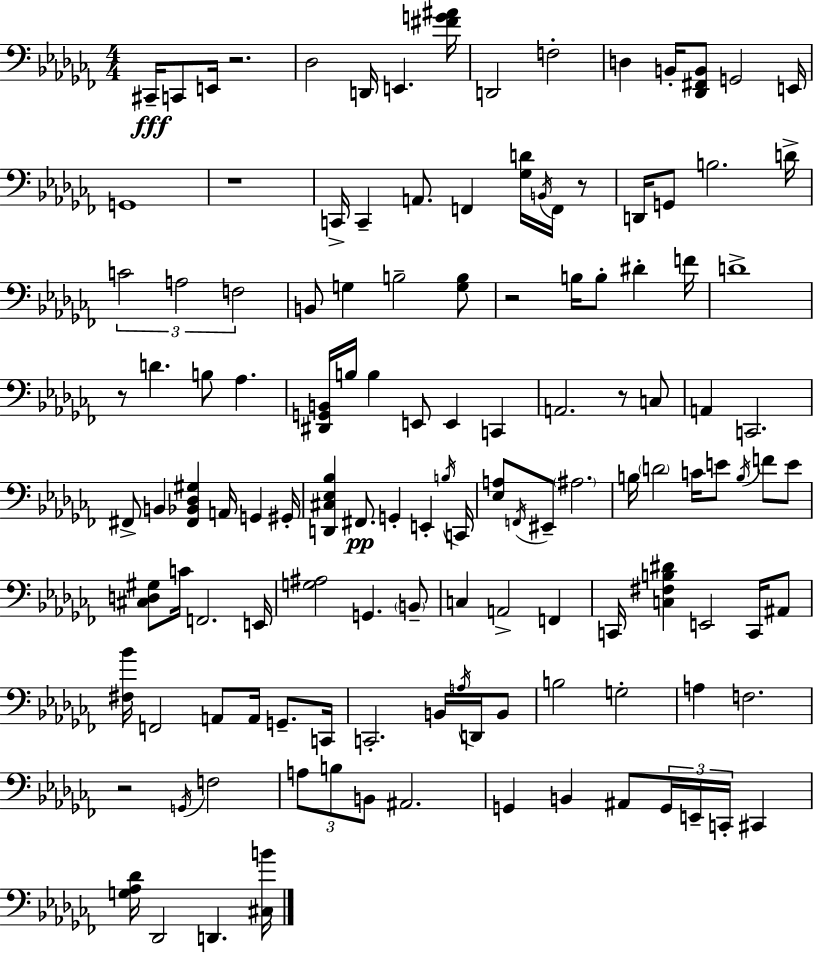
X:1
T:
M:4/4
L:1/8
K:Abm clef=bass
!fff!!tenuto!^C,,/2 =C,, =E,,/2 z6 | D,4 =D,,/2 =E,,3 [^F=G^A]/2 | =D,,4 .=F,4 | =D,2 .=B,,/2 [_D,,^F,,=B,,] =G,,4 =E,,/2 |
=G,,8 | z8 | !accent!=C,,/2 !tenuto!=C,,2 =A,,3/2 =F,,2 [G,=D]/2 {/=B,,/2} =F,,/2 z | =D,,/2 =G,, =B,6 !accent!=D/2 |
(3=C4 =A,4 =F,4 | =B,, =G,2 !tenuto!=B,4 [=G,=B,] | z4 =B,/2 .=B, .^D2 =F/2 | !accent!=D8 |
z =D3 =B, A,3 | [^D,,=G,,=B,,]/2 =B,/2 =B,2 =E,, =E,,2 =C,,2 | =A,,6 z =C, | =A,,2 =C,,6 |
!accent!^F,, =B,,2 [^F,,_B,,D,^G,]2 =A,,/2 =G,,2 .^G,,/2 | [=D,,^C,E,B,]2 !pp!^F,,3/2 .=G,,2 .=E,,2 {/=B,/2} =C,,/2 | [E,=A,] {/=F,,/2} !tenuto!^E,, ^A,6 | =B,/2 =D4 =C/2 =E {/=B,/2} =F =E |
[^C,=D,^G,] =C/2 =F,,6 =E,,/2 | [=G,^A,]4 =G,,3 !tenuto!=B,, | =C,2 !accent!=A,,4 =F,,2 | =C,,/2 [=C,^F,=B,^D]2 =E,,4 =C,,/2 ^A,, |
[^F,B]/2 =F,,4 =A,, =A,,/2 !tenuto!=G,,3/2 =C,,/2 | .=C,,6 =B,,/2 {/=A,/2} =D,,/2 =B,, | =B,4 .=G,4 | =A,2 =F,6 |
z4 {/=G,,/2} =F,4 | (3=A, =B, =B,, ^A,,6 | =G,,2 =B,,2 ^A,, (3=G,,/2 !tenuto!=E,,/2 .=C,,/2 ^C,,2 | [=G,A,D]/2 D,,4 =D,,3 [^C,=B]/2 |]